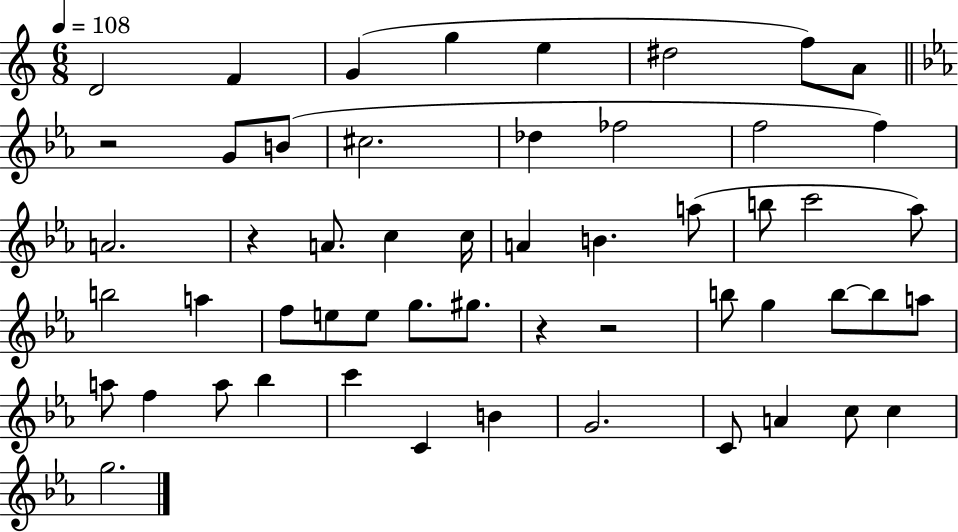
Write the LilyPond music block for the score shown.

{
  \clef treble
  \numericTimeSignature
  \time 6/8
  \key c \major
  \tempo 4 = 108
  d'2 f'4 | g'4( g''4 e''4 | dis''2 f''8) a'8 | \bar "||" \break \key ees \major r2 g'8 b'8( | cis''2. | des''4 fes''2 | f''2 f''4) | \break a'2. | r4 a'8. c''4 c''16 | a'4 b'4. a''8( | b''8 c'''2 aes''8) | \break b''2 a''4 | f''8 e''8 e''8 g''8. gis''8. | r4 r2 | b''8 g''4 b''8~ b''8 a''8 | \break a''8 f''4 a''8 bes''4 | c'''4 c'4 b'4 | g'2. | c'8 a'4 c''8 c''4 | \break g''2. | \bar "|."
}